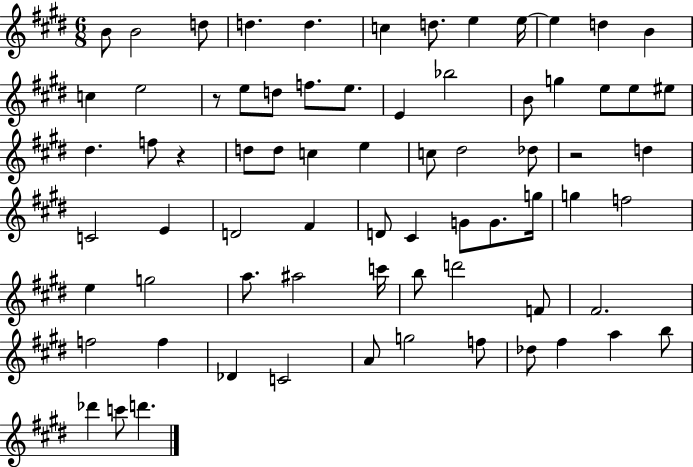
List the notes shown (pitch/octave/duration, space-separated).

B4/e B4/h D5/e D5/q. D5/q. C5/q D5/e. E5/q E5/s E5/q D5/q B4/q C5/q E5/h R/e E5/e D5/e F5/e. E5/e. E4/q Bb5/h B4/e G5/q E5/e E5/e E#5/e D#5/q. F5/e R/q D5/e D5/e C5/q E5/q C5/e D#5/h Db5/e R/h D5/q C4/h E4/q D4/h F#4/q D4/e C#4/q G4/e G4/e. G5/s G5/q F5/h E5/q G5/h A5/e. A#5/h C6/s B5/e D6/h F4/e F#4/h. F5/h F5/q Db4/q C4/h A4/e G5/h F5/e Db5/e F#5/q A5/q B5/e Db6/q C6/e D6/q.